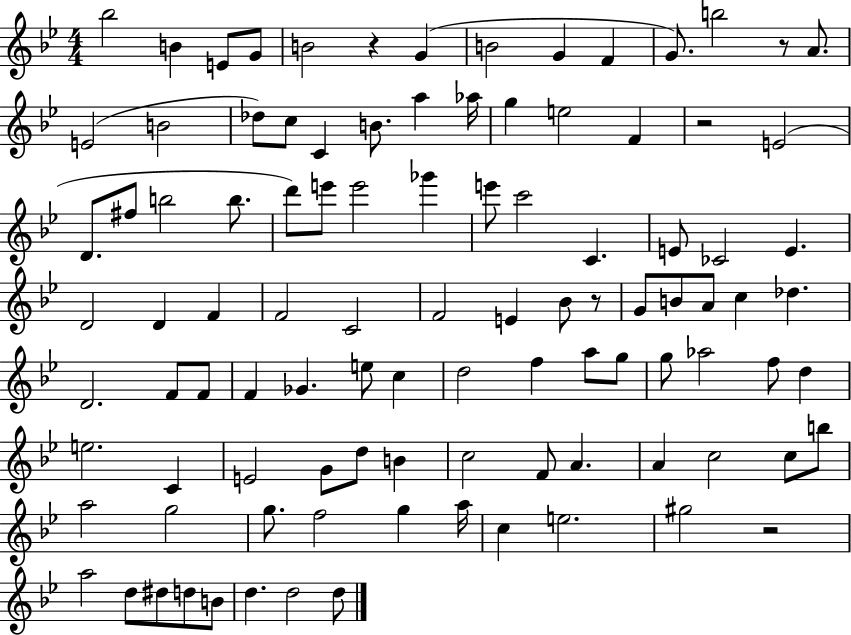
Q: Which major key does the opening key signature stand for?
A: Bb major